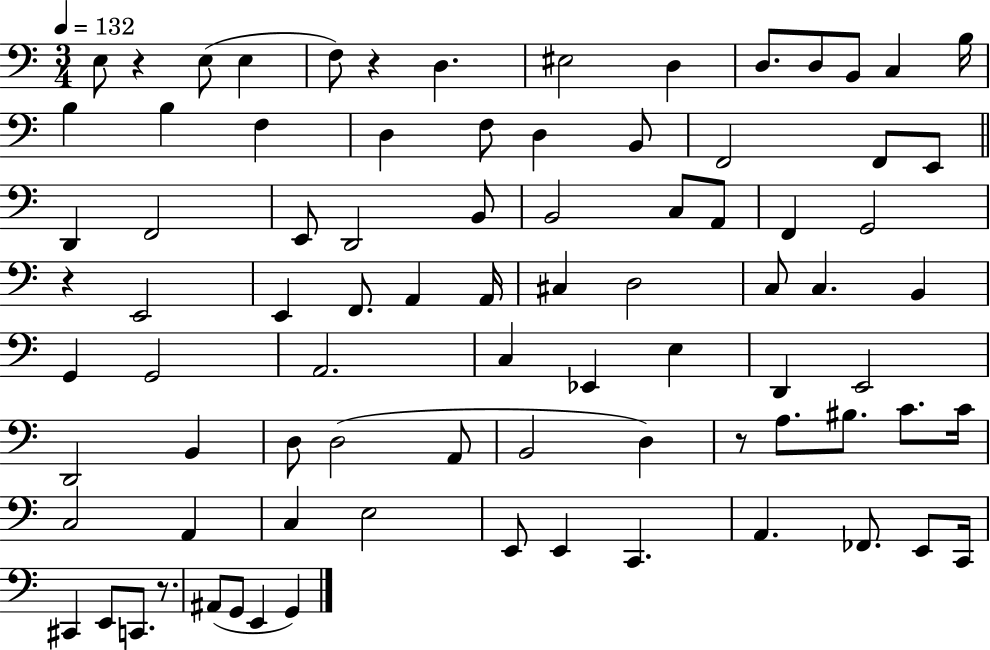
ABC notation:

X:1
T:
M:3/4
L:1/8
Q:1/4=132
K:C clef=bass
E, z2 (E, E,2 | F,) z2 D,3 | ^E,4 D,2 | D,3/2 D, B,, C,2 B,/2 |
B,2 B,2 F,2 | D,2 F, D,2 B,, | F,,4 F,, E,, ||
K:C clef=bass
D,,2 F,,4 | E,, D,,4 B,, | B,,4 C, A,, | F,,2 G,,4 |
z2 E,,4 | E,,2 F,,3/2 A,,2 A,,/2 | ^C,2 D,4 | C, C,3 B,,2 |
G,,2 G,,4 | A,,6 | C,2 _E,,2 =E,2 | D,,2 E,,4 |
D,,4 B,,2 | D, (D,4 A,, | B,,4 D,2) | z A,3/2 ^B,3/2 C3/2 C/2 |
C,4 A,,2 | C,2 E,4 | E,, E,,2 C,,3 | A,,3 _F,,3/2 E,, C,,/2 |
^C,,2 E,, =C,,3/2 z3/2 | (^A,, G,, E,,2 G,,2) |]